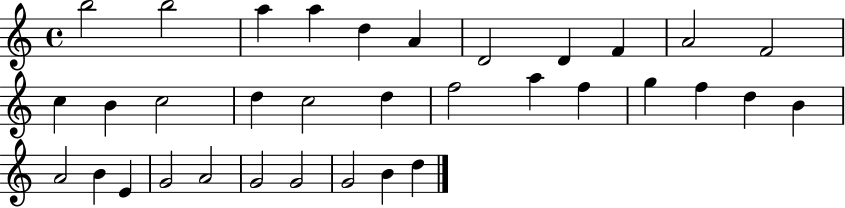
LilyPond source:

{
  \clef treble
  \time 4/4
  \defaultTimeSignature
  \key c \major
  b''2 b''2 | a''4 a''4 d''4 a'4 | d'2 d'4 f'4 | a'2 f'2 | \break c''4 b'4 c''2 | d''4 c''2 d''4 | f''2 a''4 f''4 | g''4 f''4 d''4 b'4 | \break a'2 b'4 e'4 | g'2 a'2 | g'2 g'2 | g'2 b'4 d''4 | \break \bar "|."
}